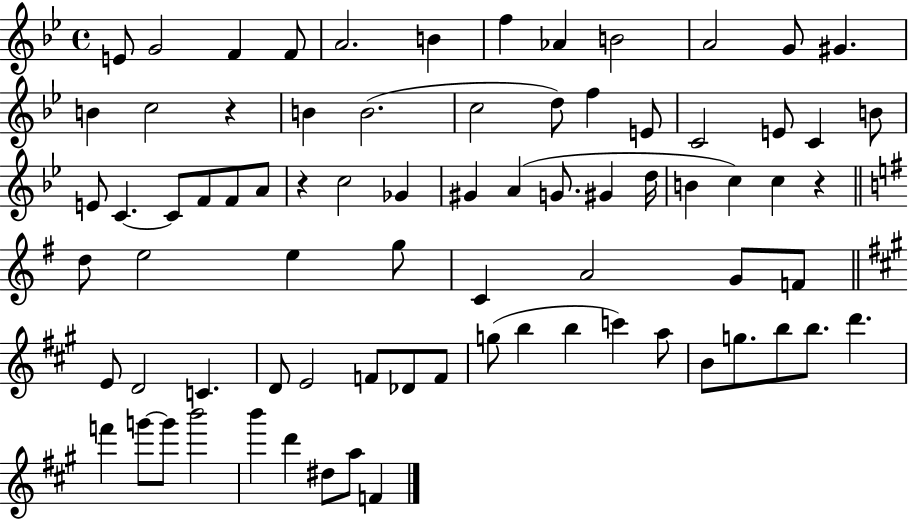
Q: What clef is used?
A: treble